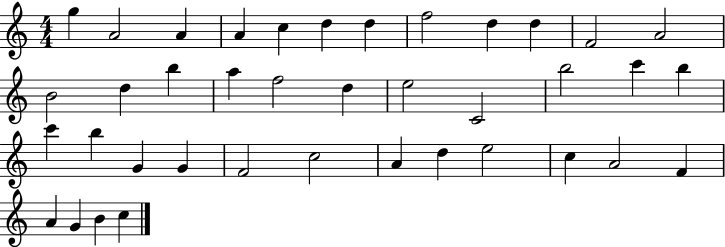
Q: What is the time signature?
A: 4/4